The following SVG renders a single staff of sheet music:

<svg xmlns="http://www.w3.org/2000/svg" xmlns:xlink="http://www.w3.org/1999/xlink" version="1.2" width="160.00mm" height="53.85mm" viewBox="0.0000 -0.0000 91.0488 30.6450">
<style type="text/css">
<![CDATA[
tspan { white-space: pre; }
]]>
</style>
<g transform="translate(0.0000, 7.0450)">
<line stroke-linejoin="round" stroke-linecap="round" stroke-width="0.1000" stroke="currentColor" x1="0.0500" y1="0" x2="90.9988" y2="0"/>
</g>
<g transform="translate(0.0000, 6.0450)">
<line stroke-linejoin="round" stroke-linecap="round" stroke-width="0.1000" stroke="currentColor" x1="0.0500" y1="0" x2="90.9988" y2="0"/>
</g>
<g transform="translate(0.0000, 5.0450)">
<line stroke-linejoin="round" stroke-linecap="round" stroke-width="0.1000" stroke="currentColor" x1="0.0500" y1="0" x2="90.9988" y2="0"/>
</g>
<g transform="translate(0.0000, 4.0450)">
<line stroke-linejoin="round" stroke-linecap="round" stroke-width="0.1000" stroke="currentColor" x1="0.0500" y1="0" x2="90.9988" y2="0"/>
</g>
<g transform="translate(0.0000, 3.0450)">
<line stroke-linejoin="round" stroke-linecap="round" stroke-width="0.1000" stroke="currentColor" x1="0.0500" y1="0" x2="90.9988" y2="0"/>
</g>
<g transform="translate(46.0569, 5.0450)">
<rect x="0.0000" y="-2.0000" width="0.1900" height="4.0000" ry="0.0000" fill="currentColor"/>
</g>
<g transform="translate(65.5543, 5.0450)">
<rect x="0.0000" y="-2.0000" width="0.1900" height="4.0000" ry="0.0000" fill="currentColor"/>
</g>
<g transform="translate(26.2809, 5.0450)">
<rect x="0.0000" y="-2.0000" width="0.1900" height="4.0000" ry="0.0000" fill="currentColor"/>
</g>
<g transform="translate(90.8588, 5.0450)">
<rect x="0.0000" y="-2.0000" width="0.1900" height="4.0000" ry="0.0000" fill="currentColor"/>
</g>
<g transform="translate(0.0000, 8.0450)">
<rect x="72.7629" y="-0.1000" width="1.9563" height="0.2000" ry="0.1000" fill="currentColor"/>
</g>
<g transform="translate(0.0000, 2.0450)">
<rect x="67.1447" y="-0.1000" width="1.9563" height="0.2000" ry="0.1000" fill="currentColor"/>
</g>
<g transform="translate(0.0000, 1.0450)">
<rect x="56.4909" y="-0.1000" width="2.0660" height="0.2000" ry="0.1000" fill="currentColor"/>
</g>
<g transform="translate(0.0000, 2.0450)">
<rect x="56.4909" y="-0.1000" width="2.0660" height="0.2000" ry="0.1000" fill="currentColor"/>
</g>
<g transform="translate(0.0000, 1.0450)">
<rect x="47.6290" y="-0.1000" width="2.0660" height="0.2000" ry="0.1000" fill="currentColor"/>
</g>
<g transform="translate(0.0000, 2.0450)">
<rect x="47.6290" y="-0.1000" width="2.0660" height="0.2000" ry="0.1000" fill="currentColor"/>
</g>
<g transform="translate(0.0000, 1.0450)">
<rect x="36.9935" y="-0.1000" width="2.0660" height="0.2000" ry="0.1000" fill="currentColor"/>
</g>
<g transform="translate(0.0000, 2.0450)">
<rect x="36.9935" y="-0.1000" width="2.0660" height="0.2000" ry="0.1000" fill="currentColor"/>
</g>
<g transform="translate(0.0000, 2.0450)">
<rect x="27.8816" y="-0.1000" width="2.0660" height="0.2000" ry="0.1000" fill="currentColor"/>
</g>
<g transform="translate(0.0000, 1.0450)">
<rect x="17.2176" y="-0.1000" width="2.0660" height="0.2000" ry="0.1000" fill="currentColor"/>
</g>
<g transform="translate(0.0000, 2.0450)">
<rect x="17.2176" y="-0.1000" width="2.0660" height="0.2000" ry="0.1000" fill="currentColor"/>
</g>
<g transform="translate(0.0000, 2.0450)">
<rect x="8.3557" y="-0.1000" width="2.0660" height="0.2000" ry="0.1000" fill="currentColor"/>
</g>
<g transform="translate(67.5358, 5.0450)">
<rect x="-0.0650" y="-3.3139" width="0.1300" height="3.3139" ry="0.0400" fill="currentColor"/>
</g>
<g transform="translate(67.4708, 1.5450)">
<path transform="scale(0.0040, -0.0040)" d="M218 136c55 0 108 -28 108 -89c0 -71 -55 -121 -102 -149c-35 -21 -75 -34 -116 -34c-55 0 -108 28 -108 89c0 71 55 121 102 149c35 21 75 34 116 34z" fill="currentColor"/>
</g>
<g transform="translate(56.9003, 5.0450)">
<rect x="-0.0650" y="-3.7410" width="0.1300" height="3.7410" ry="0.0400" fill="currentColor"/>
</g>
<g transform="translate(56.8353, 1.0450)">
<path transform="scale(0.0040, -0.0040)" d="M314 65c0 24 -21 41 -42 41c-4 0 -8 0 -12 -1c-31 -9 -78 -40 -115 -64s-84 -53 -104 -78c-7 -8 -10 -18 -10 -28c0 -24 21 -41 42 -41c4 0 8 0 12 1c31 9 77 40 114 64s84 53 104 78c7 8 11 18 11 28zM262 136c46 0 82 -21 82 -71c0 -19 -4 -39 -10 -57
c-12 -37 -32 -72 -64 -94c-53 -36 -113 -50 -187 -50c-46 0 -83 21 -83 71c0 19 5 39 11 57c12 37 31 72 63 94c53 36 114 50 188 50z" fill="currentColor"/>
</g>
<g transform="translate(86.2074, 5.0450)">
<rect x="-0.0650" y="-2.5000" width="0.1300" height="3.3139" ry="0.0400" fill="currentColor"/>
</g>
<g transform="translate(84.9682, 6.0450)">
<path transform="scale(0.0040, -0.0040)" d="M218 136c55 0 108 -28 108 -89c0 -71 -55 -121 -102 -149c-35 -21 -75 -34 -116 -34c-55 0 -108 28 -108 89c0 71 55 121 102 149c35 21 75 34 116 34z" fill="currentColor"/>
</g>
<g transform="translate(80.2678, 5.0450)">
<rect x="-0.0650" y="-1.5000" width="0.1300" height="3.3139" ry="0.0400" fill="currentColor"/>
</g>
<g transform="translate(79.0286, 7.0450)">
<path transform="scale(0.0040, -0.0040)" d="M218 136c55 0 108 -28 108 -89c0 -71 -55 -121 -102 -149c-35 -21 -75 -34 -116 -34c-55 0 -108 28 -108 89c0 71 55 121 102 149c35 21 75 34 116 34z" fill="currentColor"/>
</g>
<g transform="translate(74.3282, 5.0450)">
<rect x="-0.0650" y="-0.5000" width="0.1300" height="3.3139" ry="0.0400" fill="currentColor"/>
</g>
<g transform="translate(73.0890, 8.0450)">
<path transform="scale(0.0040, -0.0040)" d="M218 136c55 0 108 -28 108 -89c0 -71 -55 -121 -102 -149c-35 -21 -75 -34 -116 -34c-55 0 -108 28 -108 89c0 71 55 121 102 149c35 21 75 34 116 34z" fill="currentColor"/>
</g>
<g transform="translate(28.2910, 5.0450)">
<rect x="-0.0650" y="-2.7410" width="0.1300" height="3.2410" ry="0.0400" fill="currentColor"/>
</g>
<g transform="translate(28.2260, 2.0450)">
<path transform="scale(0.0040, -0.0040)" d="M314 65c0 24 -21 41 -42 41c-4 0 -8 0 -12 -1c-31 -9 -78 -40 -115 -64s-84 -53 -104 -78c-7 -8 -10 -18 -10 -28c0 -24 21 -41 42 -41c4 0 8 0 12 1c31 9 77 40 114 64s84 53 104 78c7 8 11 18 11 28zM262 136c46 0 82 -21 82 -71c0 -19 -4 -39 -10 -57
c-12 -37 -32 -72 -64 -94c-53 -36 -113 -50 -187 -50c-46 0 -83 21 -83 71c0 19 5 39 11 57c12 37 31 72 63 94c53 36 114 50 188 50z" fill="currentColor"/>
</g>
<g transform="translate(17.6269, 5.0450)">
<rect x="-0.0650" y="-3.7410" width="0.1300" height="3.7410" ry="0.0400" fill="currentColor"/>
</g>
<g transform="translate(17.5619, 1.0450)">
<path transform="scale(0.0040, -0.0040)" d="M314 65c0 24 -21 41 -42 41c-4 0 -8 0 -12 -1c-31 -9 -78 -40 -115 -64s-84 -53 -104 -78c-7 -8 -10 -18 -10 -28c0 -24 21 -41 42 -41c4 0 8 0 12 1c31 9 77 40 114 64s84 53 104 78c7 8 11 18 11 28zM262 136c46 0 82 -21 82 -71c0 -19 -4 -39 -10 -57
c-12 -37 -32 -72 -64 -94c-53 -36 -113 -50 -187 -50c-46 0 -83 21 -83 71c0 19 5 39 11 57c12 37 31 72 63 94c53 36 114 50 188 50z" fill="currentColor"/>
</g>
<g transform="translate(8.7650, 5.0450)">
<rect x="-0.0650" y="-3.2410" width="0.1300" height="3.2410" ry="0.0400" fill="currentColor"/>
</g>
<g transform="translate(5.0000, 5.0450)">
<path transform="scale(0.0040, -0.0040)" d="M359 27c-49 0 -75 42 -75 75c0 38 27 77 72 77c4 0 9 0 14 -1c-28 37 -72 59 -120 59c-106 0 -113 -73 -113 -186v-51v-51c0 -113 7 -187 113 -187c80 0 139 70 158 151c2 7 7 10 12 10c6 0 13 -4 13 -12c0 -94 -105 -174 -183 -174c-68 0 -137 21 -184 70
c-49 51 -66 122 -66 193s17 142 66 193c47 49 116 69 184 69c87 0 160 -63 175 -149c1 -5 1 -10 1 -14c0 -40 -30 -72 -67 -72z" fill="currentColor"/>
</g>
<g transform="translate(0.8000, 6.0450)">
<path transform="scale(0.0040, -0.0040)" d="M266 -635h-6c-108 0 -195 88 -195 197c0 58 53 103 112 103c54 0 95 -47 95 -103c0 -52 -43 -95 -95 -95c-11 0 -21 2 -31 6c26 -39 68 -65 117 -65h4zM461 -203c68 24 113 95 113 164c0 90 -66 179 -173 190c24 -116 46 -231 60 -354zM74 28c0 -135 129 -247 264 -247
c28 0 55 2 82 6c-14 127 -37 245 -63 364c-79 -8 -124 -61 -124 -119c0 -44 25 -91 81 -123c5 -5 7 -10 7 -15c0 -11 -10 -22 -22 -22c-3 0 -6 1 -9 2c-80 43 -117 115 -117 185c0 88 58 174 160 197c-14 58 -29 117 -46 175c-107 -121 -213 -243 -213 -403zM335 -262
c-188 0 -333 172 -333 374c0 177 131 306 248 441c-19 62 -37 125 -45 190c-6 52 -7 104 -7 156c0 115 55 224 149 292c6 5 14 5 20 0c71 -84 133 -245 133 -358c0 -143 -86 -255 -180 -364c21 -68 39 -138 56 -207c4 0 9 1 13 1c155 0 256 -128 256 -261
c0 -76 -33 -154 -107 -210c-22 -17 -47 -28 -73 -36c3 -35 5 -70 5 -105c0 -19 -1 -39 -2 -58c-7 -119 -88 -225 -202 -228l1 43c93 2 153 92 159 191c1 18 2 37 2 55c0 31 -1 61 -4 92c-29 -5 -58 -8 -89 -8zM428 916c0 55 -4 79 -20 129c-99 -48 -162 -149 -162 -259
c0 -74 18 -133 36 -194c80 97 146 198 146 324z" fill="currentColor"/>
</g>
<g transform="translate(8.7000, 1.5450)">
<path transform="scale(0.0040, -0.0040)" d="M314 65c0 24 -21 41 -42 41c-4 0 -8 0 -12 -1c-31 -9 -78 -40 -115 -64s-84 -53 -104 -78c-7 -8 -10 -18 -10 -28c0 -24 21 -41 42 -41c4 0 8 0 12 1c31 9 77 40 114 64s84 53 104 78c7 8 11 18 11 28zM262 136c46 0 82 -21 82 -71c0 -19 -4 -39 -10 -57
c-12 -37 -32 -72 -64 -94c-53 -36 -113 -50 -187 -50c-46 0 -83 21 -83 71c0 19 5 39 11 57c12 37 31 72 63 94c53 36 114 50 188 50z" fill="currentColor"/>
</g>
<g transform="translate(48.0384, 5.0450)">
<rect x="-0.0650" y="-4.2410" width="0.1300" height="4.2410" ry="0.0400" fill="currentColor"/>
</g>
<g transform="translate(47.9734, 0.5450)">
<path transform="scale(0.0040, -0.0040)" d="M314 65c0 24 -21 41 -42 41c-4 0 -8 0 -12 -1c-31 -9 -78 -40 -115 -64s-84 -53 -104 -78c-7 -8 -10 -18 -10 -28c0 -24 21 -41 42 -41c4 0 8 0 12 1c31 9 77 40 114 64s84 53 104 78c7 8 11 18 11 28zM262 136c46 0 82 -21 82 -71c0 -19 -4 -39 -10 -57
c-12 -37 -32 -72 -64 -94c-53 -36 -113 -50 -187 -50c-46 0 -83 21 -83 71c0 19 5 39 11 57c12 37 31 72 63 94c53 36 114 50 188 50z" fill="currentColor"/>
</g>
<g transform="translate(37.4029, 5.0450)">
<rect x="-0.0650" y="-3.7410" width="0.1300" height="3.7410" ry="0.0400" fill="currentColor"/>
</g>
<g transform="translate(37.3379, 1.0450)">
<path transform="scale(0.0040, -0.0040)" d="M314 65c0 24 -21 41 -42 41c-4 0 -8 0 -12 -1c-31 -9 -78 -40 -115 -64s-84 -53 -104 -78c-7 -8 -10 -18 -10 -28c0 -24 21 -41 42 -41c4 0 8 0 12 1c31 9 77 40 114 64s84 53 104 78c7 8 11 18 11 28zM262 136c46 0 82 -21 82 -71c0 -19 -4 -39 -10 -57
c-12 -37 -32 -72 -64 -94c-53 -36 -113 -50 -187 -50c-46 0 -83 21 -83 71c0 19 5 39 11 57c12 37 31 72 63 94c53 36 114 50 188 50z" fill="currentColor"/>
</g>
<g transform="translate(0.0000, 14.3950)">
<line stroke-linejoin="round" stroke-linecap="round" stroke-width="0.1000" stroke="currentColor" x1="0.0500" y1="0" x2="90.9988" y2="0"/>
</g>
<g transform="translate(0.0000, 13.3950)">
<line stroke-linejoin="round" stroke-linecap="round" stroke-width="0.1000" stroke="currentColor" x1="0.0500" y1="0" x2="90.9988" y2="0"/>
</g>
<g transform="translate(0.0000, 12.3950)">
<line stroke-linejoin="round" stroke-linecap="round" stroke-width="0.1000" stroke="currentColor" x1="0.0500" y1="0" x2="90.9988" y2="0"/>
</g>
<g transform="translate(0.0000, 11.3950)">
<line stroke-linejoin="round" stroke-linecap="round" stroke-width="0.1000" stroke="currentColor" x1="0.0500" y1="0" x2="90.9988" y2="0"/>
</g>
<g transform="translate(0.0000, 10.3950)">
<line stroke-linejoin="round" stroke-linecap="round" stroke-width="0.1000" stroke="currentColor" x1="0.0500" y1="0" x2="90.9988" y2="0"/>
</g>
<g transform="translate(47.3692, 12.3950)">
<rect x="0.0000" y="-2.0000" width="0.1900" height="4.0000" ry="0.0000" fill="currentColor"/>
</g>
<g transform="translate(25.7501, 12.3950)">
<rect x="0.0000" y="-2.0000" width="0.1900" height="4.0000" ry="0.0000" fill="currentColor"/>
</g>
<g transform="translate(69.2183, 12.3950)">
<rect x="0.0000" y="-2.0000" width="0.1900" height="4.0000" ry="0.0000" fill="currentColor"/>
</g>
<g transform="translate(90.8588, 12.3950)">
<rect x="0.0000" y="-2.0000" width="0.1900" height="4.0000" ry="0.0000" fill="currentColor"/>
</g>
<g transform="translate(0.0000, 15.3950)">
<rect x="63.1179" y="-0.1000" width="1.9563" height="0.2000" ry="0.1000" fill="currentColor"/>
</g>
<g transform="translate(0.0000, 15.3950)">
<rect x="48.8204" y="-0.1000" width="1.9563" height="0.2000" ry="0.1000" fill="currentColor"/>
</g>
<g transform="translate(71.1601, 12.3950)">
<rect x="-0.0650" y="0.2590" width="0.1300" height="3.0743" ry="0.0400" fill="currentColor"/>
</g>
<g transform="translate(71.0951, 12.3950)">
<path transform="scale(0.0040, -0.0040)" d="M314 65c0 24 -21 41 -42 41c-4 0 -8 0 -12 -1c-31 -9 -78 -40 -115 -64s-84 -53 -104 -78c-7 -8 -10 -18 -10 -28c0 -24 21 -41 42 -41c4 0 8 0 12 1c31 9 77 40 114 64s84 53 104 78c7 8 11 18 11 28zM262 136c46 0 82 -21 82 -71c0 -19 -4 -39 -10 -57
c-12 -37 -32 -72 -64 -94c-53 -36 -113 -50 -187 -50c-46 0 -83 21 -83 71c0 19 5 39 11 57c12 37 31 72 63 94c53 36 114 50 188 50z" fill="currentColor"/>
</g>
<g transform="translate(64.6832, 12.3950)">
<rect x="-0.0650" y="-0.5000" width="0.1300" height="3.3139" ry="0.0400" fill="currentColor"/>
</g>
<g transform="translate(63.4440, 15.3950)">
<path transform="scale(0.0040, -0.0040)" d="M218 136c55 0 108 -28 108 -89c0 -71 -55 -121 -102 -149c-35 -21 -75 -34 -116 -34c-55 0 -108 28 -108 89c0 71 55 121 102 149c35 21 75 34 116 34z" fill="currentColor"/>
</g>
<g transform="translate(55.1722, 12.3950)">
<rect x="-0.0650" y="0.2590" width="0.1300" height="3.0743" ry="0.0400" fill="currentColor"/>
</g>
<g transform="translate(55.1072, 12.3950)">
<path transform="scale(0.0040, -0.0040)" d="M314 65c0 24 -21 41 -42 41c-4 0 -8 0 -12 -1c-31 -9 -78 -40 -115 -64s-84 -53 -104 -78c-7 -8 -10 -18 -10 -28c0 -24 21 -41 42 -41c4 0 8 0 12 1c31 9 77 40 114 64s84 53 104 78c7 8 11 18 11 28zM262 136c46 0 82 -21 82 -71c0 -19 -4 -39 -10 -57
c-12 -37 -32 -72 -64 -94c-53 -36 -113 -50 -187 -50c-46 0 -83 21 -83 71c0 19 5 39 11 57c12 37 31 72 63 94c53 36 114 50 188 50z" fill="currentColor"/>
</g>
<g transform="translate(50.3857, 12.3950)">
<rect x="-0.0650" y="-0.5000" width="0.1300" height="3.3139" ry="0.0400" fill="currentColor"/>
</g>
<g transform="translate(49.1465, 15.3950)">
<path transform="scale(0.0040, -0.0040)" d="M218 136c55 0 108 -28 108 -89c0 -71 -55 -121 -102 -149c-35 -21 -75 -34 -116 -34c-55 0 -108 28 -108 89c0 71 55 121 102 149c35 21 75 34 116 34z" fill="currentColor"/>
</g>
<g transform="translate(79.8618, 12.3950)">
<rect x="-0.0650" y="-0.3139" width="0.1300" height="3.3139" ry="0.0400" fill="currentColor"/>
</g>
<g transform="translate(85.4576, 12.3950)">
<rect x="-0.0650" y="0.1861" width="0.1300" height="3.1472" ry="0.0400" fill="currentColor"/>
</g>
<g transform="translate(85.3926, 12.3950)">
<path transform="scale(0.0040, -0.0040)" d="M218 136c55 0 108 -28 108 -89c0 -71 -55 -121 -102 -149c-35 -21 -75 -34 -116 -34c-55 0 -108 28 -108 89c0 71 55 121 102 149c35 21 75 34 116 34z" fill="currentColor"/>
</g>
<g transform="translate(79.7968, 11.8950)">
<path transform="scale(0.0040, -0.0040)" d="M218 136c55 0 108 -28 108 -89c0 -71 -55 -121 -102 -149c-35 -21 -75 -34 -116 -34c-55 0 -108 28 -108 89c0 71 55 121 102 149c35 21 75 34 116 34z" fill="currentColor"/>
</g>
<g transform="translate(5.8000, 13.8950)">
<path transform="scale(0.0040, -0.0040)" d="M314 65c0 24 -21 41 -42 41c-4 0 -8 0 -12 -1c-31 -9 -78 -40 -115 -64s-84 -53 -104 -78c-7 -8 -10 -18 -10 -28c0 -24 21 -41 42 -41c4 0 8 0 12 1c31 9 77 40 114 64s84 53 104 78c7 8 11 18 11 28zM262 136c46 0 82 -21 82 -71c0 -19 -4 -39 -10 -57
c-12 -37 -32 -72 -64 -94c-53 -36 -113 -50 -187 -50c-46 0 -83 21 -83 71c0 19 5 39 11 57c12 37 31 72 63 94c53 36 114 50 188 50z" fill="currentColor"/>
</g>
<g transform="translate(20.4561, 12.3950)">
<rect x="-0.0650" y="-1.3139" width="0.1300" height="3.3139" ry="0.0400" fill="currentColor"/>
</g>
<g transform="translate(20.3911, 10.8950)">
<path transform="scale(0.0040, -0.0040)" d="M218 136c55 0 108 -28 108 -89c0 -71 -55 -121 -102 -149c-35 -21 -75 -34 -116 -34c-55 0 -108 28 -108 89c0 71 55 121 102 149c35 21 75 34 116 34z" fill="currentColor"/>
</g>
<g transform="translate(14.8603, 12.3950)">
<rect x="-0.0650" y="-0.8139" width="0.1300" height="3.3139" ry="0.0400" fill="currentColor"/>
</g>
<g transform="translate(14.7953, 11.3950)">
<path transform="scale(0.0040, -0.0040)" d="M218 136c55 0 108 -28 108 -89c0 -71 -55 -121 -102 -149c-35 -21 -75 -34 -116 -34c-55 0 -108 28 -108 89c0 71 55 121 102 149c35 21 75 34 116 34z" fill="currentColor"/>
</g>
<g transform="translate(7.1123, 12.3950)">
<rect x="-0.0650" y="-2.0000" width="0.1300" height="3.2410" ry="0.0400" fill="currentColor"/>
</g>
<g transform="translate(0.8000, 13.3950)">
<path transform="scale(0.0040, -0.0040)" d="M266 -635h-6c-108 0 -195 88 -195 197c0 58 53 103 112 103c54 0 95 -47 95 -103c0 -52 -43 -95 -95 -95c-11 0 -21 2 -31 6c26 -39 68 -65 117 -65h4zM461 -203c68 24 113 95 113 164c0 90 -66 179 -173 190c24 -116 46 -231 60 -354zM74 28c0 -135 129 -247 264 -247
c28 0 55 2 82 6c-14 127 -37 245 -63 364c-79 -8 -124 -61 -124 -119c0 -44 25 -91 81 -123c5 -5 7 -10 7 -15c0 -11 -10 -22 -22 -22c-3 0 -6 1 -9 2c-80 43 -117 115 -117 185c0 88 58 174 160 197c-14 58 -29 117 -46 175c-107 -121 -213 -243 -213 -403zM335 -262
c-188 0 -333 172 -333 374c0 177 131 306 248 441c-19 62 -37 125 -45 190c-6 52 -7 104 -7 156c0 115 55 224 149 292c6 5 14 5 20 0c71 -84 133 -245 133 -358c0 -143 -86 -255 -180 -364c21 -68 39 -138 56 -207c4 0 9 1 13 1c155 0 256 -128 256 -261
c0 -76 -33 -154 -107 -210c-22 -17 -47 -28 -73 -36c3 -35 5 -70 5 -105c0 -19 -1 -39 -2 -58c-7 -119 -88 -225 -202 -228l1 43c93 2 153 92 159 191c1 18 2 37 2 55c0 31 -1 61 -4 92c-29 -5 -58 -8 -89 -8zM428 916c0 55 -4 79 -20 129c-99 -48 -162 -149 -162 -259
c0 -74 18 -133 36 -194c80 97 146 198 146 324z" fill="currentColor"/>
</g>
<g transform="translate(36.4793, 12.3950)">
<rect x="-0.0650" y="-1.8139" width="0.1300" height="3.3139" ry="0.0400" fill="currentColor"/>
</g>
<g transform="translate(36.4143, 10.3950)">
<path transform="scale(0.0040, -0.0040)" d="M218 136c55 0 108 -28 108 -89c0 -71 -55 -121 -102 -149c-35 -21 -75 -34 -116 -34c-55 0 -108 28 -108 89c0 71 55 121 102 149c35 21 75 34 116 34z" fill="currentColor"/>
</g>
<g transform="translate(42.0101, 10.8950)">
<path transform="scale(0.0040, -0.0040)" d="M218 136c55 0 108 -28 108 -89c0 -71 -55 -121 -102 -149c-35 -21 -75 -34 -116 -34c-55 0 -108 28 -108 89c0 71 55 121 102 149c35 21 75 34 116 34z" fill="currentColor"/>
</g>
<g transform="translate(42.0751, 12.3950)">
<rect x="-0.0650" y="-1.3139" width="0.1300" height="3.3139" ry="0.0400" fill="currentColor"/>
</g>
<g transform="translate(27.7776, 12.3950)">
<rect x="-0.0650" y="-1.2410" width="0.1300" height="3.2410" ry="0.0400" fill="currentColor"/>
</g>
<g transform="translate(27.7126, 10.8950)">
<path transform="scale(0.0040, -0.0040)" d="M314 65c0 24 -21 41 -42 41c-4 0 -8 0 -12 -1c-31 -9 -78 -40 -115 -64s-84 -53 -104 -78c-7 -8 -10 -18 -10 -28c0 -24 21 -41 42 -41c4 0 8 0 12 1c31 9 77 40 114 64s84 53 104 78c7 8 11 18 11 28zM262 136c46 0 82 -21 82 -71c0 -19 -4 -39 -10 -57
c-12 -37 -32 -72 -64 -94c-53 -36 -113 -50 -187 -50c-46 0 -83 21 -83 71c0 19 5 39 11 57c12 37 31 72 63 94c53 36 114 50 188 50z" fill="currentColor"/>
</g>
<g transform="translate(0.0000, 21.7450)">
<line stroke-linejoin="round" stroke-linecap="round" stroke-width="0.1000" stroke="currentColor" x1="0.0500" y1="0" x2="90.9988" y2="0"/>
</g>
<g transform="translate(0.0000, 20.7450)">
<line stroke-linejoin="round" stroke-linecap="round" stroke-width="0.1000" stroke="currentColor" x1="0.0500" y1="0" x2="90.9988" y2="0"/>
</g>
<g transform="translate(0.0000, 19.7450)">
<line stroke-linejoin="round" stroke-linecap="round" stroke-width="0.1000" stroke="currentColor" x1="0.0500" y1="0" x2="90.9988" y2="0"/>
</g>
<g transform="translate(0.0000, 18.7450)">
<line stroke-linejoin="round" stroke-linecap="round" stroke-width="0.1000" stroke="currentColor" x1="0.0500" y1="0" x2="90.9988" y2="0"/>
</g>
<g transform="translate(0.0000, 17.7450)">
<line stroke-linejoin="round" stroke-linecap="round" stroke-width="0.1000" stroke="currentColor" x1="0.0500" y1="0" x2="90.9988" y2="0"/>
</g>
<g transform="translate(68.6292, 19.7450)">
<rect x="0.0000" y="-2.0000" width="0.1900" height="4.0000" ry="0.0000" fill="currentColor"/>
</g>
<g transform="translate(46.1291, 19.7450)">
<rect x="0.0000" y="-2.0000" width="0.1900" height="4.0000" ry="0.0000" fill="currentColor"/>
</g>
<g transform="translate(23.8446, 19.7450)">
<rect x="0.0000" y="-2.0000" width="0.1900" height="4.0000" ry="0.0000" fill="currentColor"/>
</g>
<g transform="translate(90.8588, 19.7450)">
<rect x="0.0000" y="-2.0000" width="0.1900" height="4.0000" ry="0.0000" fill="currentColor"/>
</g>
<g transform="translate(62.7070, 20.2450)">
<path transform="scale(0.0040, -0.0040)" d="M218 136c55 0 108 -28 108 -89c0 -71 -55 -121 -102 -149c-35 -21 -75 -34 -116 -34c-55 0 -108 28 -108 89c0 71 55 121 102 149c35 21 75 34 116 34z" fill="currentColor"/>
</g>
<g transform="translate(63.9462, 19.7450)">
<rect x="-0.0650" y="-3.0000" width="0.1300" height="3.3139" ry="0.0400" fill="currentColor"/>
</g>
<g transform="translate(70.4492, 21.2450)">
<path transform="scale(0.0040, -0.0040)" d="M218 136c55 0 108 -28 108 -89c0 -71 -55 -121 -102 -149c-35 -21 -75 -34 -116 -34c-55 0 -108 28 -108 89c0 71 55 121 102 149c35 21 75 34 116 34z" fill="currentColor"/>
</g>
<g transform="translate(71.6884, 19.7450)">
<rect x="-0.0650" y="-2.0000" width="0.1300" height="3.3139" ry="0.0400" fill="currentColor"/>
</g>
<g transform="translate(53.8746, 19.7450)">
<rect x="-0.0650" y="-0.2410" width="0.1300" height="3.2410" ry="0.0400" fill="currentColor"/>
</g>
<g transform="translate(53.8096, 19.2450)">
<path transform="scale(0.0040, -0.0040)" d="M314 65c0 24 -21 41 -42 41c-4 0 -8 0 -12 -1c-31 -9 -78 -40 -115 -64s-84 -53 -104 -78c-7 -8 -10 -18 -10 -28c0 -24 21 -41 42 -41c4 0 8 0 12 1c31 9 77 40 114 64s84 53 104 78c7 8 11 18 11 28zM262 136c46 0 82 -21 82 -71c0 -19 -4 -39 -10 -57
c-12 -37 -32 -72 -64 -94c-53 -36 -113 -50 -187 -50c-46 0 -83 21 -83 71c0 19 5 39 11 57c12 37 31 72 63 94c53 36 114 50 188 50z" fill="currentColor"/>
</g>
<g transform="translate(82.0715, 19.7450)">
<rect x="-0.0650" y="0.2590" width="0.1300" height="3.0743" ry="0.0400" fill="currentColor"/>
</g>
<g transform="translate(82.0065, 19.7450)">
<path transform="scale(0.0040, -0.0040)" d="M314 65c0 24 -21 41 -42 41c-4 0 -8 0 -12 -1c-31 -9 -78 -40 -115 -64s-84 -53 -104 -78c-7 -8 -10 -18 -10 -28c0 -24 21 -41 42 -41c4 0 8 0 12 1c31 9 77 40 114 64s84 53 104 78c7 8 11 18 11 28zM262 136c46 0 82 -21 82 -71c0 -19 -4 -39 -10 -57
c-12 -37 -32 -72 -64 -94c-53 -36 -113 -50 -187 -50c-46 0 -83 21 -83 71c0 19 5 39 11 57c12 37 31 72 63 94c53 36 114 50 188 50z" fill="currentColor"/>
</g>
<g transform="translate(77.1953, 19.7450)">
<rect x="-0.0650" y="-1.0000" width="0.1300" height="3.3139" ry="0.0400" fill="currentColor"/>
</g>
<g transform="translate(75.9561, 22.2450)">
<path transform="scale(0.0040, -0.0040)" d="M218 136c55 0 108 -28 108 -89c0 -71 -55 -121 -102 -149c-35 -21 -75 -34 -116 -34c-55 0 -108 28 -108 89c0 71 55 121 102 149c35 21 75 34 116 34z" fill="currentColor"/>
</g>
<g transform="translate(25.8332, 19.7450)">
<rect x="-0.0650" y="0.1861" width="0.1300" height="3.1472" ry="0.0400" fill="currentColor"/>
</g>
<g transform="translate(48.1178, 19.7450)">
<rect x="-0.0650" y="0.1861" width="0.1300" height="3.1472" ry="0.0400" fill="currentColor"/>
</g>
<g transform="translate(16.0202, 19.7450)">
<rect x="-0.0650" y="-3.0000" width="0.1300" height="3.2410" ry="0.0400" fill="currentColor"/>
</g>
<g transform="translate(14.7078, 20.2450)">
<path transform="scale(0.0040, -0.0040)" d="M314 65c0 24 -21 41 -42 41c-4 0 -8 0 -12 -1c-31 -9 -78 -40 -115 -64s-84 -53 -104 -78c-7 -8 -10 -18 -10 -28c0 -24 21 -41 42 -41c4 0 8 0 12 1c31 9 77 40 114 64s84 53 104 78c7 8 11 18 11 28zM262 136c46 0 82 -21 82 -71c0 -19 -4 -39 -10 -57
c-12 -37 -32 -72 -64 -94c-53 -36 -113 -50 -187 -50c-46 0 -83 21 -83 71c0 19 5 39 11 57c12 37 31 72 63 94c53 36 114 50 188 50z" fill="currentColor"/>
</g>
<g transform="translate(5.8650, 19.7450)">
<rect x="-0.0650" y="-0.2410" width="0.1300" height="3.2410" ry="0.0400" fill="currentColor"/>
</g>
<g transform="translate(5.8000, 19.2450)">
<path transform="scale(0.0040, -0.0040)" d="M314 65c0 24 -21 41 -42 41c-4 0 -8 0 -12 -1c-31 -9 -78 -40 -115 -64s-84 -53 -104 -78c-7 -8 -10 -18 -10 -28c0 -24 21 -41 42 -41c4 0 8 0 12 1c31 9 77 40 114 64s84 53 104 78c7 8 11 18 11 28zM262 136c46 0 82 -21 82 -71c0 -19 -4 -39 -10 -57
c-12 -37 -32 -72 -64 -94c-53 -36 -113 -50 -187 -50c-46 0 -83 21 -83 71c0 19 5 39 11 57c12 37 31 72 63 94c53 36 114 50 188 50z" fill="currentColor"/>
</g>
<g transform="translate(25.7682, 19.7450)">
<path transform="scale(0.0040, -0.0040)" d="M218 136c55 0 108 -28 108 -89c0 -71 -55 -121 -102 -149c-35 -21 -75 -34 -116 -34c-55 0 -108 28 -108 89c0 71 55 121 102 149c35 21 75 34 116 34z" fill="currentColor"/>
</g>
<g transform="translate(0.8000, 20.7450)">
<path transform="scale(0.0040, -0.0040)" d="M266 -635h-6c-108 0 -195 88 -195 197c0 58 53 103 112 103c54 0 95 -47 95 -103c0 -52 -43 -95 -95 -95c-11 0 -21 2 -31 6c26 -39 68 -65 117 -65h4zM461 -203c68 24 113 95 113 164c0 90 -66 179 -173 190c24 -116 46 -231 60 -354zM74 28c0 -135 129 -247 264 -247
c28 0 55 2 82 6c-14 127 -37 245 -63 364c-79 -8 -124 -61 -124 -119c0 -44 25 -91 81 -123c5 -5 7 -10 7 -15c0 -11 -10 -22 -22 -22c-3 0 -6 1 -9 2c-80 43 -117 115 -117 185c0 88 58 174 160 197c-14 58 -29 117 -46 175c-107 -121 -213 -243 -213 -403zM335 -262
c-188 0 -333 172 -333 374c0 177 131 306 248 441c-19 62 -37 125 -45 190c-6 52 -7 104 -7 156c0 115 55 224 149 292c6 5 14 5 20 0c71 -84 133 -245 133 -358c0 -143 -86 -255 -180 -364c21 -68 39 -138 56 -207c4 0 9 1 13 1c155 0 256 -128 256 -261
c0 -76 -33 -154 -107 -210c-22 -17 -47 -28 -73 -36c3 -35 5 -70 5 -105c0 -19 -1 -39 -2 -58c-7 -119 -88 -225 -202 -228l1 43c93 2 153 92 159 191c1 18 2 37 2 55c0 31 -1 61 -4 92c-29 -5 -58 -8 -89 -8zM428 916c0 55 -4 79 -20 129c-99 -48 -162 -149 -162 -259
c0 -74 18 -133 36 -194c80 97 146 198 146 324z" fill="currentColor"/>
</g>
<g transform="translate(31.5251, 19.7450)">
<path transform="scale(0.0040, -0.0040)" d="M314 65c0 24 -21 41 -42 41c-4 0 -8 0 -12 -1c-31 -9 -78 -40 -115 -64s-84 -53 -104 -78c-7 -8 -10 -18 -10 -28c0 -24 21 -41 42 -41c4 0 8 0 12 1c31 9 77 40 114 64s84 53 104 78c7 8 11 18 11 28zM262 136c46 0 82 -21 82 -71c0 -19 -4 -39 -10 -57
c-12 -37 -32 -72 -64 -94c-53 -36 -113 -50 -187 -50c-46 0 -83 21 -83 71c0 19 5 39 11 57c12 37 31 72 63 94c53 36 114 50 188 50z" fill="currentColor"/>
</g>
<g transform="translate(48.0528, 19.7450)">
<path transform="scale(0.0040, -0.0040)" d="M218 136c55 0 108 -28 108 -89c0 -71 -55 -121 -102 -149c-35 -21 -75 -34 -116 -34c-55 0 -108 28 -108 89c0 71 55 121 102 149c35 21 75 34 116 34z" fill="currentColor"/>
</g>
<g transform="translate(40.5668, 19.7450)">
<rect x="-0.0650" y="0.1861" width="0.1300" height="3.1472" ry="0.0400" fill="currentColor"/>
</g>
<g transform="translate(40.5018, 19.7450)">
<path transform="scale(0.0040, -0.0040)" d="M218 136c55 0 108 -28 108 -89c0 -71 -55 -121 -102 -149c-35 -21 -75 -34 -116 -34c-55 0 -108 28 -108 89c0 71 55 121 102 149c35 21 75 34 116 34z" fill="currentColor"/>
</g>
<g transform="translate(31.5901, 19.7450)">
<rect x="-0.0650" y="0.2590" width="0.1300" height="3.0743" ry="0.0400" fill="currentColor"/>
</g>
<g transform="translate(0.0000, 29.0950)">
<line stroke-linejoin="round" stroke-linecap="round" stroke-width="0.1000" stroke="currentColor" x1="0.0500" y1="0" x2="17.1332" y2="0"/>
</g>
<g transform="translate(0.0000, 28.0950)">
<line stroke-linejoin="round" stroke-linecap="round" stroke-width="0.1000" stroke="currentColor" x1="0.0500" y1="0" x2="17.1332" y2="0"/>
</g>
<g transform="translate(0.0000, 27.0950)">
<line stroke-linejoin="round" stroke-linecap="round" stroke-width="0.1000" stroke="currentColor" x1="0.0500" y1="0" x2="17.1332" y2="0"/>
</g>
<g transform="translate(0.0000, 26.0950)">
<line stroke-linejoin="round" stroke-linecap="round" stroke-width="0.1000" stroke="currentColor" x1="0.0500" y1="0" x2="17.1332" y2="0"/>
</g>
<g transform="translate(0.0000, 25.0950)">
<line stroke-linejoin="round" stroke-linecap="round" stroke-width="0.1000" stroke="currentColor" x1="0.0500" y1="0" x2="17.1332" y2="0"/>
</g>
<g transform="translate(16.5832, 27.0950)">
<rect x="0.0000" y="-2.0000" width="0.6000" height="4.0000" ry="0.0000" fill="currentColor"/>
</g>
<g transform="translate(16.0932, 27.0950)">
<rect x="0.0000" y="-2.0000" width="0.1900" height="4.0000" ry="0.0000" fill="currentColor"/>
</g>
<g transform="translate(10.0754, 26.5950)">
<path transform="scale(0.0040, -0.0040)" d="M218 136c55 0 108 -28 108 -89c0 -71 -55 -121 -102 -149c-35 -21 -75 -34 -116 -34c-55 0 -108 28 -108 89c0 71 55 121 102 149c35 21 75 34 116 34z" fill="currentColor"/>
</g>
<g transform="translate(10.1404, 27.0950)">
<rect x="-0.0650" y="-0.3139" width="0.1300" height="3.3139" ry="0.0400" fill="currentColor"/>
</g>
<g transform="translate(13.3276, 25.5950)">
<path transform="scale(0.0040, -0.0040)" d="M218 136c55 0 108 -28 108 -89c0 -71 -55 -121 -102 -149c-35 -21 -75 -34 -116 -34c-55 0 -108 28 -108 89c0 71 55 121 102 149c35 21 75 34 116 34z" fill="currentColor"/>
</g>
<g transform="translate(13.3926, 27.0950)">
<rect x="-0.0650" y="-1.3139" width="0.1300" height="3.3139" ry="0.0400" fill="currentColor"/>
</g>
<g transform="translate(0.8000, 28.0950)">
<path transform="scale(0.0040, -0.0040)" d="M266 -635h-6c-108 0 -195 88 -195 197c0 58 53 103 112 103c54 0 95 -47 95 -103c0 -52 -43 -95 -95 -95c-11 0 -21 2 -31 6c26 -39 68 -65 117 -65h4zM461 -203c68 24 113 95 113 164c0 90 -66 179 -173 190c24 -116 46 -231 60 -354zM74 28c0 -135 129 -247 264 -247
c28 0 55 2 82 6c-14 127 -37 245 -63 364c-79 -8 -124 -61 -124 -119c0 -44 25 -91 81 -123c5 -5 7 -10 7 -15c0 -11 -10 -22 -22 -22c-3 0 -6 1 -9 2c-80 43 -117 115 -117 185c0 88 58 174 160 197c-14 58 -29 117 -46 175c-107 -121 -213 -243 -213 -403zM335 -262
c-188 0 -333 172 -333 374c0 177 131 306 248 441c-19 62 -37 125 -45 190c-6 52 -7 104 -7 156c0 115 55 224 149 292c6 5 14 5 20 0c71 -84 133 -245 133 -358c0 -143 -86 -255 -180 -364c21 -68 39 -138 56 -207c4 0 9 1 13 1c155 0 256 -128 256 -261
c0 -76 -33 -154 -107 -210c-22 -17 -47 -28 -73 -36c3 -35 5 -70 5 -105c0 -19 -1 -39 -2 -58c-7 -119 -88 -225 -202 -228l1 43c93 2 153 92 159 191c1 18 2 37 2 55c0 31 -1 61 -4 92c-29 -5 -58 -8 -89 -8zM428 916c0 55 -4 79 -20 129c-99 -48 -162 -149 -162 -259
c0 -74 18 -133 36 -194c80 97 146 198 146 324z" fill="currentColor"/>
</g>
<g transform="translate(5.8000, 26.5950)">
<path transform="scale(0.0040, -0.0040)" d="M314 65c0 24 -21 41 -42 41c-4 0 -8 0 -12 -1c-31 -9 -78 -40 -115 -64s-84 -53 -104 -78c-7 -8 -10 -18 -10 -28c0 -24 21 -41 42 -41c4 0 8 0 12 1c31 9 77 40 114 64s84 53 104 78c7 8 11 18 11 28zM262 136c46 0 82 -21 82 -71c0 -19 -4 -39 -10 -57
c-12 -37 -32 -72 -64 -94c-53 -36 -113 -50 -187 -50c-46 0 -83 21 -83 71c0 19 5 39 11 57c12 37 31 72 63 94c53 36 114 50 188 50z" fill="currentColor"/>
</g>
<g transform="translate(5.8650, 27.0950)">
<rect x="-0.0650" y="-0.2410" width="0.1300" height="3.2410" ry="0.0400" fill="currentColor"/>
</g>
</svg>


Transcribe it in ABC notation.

X:1
T:
M:C
L:1/8
K:C
b4 c'4 | a4 c'4 | d'4 c'4 | b2 C2 E2 G2 |
F4 d2 e2 | e4 f2 e2 | C2 B4 C2 | B4 c2 B2 |
c4 A4 | B2 B4 B2 | B2 c4 A2 | F2 D2 B4 |
c4 c2 e2 |]